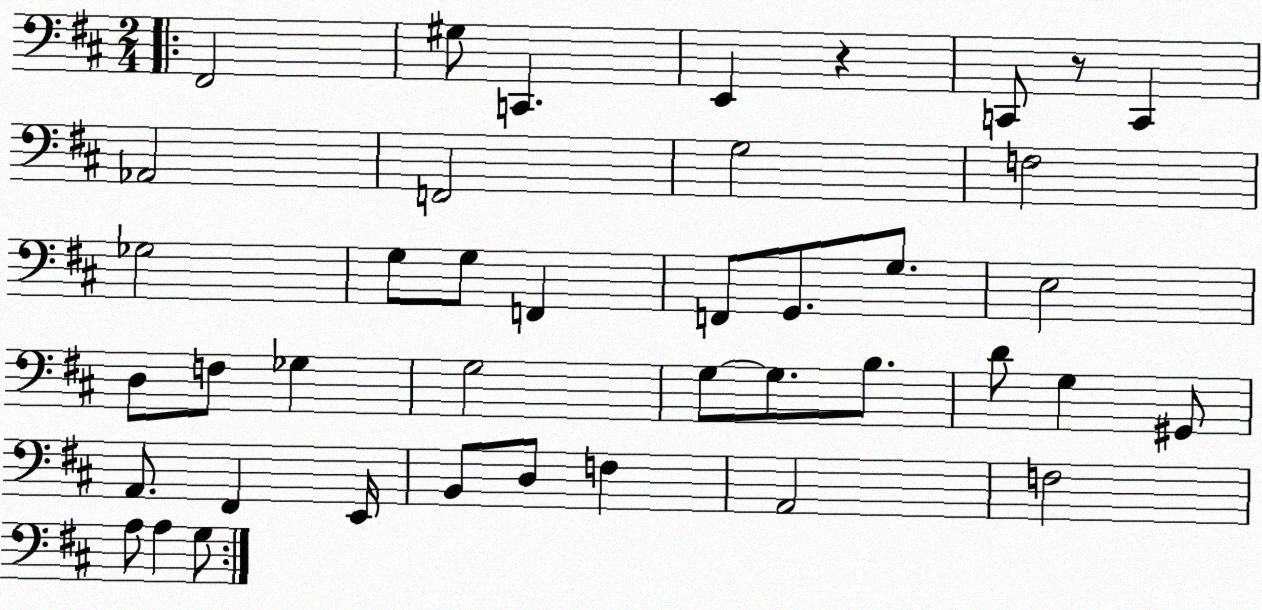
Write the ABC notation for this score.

X:1
T:
M:2/4
L:1/8
K:D clef=bass
|: F,,4 | ^G, =C,,3 | E,,2 z2 | =C,, z =C,,2 |
_A,,4 | =F,,4 | G,4 | =F,4 |
_G,4 | G, G, =F,,2 | =F,, G,,3/2 G,3/2 | E,4 |
D, =F, _G,2 | G,4 | G,- G,3/2 B,3/2 | D G,2 ^G,, |
A,,3/2 F,,2 E,,/2 | B,, D, =F,2 | A,,4 | =F,4 |
A, A,2 G, :|